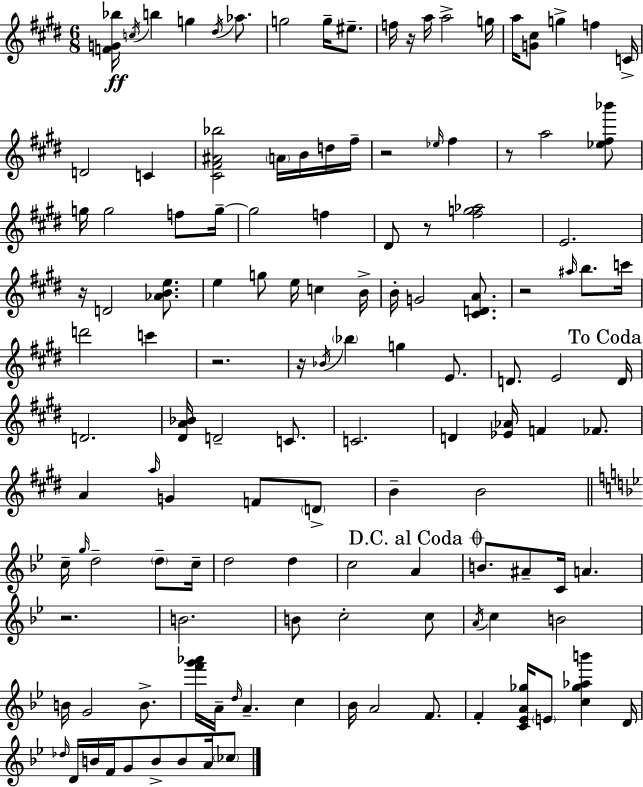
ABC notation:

X:1
T:
M:6/8
L:1/8
K:E
!ff![=F=G_b]/2 {/=c/2} =b2 =g2 {/d/2} _a3/2 | =g4 !tenuto!=g/2 !tenuto!^e3/2 | =f/2 z/2 a/2 !accent!a4 =g/2 | a/2 [=Gc] !accent!=g2 =f2 !accent!=C/2 |
=D4 =C2 | [CF^A_b]4 =A/2 =B/2 =d/2 !tenuto!f/2 | z4 {_e/2} f2 | z a4 [_ef_b'] |
=g/2 =g4 =f !tenuto!=g/2- | =g4 =f2 | D z [f=g_a]4 | E6 |
z/2 =D4 [_ABe]3/2 | e2 =g e/2 =c2 !accent!B/2 | .B/2 =G4 [C=DA]3/2 | z4 {^a/2} b3/2 =c'/2 |
=d'4 =c'2 | z6 | z/2 {/_B/2} _b2 =g2 E3/2 | =D3/2 E4 =D/2 "^To Coda"|
=D6 | [DA_B]/2 !tenuto!=D4 =C3/2 | =C6 | =D2 [_E_A]/2 =F2 _F3/2 |
A2 {a/2} =G2 =F !accent!=D | !tenuto!B2 B4 ||
K:Bb
!tenuto!c/2 {g/2} !tenuto!d4 !tenuto!d !tenuto!c/2 | d4 d2 | c4 A2 "^D.C. al Coda"| !coda!=B3/2 !tenuto!^A C/2 =A3 |
z6 | =B6 | =B .c4 c | {/A/2} c2 =B4 |
=B/2 G4 !accent!=B3/2 | [f'g'_a']/2 !tenuto!=A/2 {d/2} !tenuto!=A3 c2 | B/2 A4 F3/2 | .F2 [CEA_g]/2 =E [c_g_a=b']2 D/2 |
{_d/2} =D/2 =B/2 F/2 G !accent!=B =B A/2 _c |]